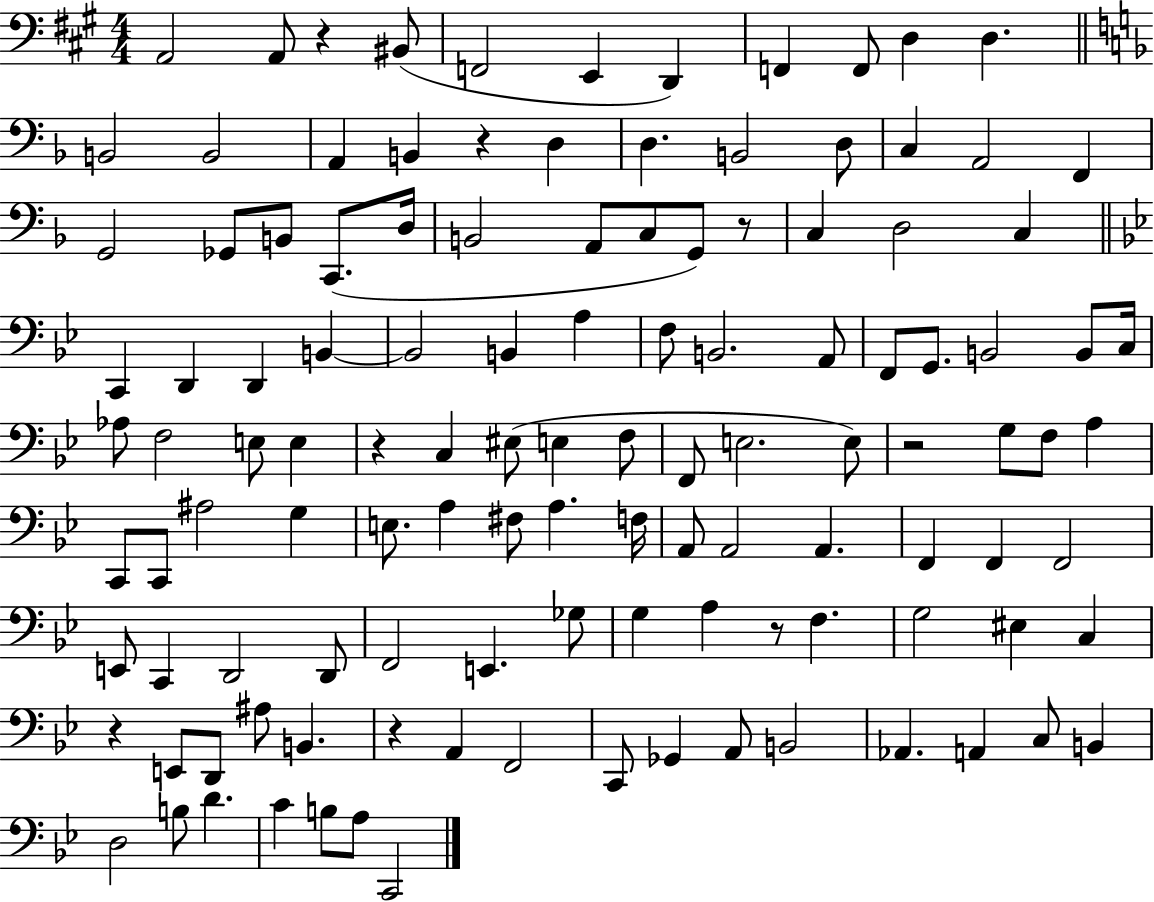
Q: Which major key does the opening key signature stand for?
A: A major